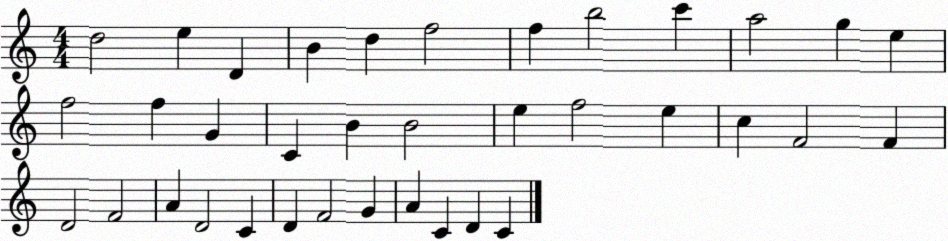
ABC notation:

X:1
T:
M:4/4
L:1/8
K:C
d4 e2 D2 | B2 d2 f4 | f2 b4 c'2 | a4 g2 e2 |
f4 f2 G2 | C2 B2 B4 | e2 f4 e2 | c2 F4 F2 |
D4 F4 | A2 D4 C2 | D2 F4 G2 | A2 C2 D2 C2 |]